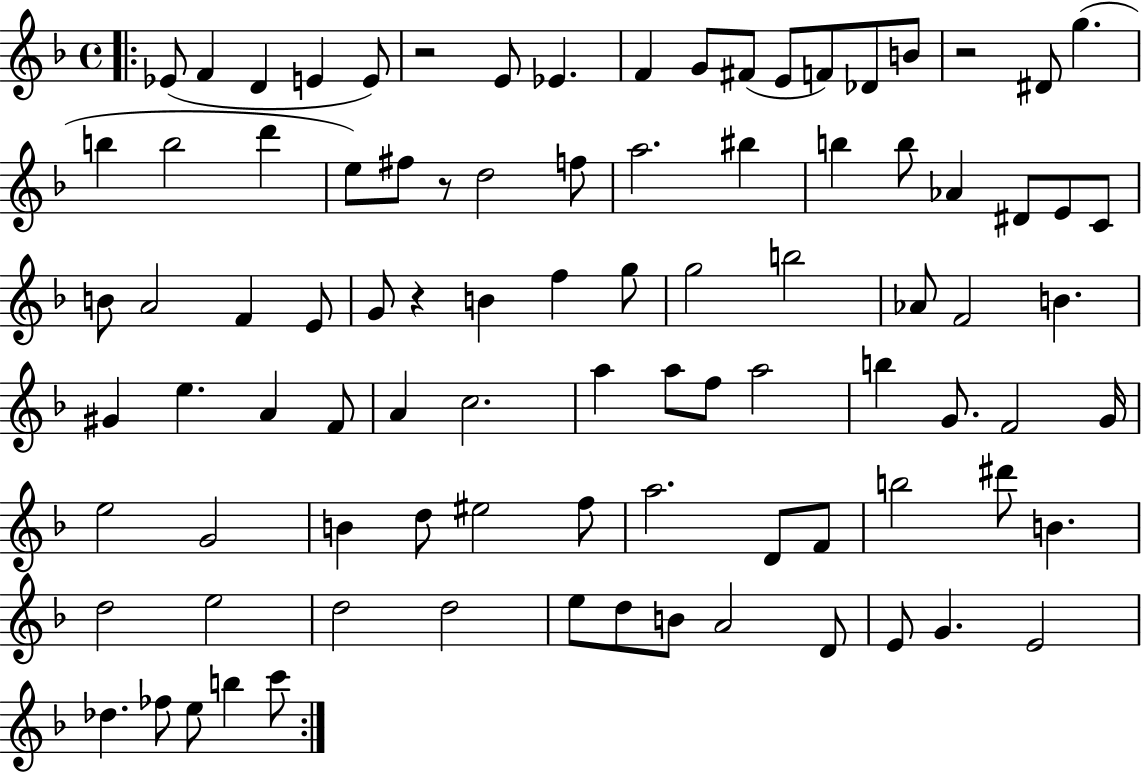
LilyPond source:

{
  \clef treble
  \time 4/4
  \defaultTimeSignature
  \key f \major
  \repeat volta 2 { \bar ".|:" ees'8( f'4 d'4 e'4 e'8) | r2 e'8 ees'4. | f'4 g'8 fis'8( e'8 f'8) des'8 b'8 | r2 dis'8 g''4.( | \break b''4 b''2 d'''4 | e''8) fis''8 r8 d''2 f''8 | a''2. bis''4 | b''4 b''8 aes'4 dis'8 e'8 c'8 | \break b'8 a'2 f'4 e'8 | g'8 r4 b'4 f''4 g''8 | g''2 b''2 | aes'8 f'2 b'4. | \break gis'4 e''4. a'4 f'8 | a'4 c''2. | a''4 a''8 f''8 a''2 | b''4 g'8. f'2 g'16 | \break e''2 g'2 | b'4 d''8 eis''2 f''8 | a''2. d'8 f'8 | b''2 dis'''8 b'4. | \break d''2 e''2 | d''2 d''2 | e''8 d''8 b'8 a'2 d'8 | e'8 g'4. e'2 | \break des''4. fes''8 e''8 b''4 c'''8 | }
}